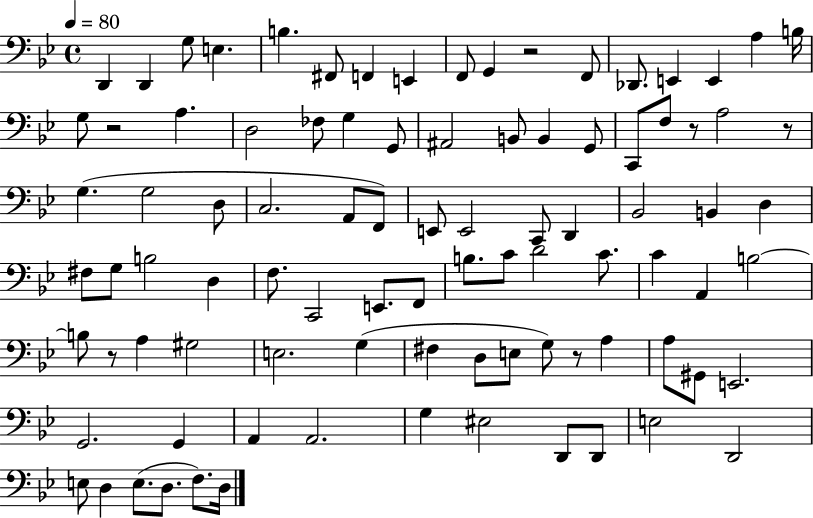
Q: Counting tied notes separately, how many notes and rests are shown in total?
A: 92